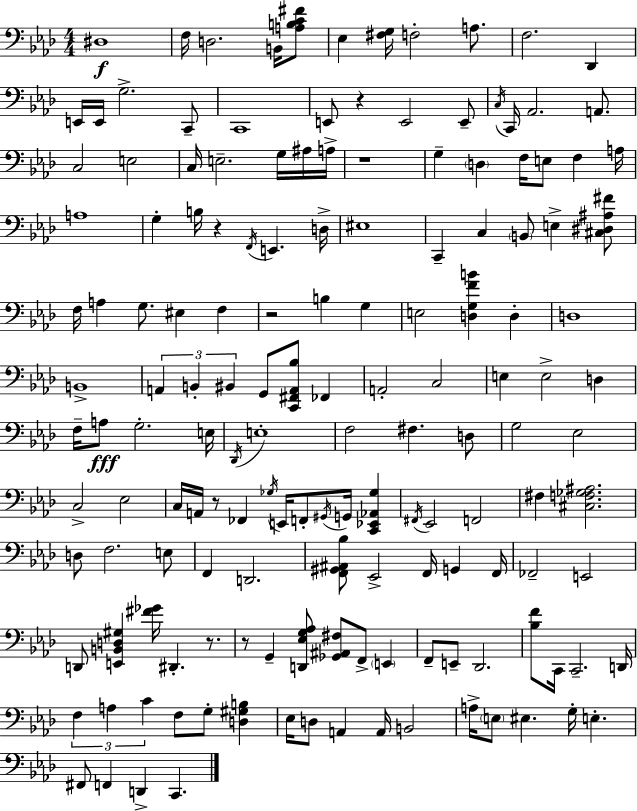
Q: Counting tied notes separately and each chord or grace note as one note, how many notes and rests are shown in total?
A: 153